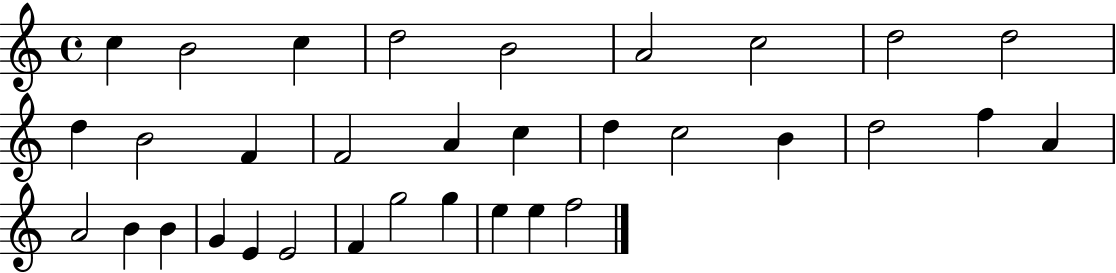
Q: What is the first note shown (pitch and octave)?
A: C5